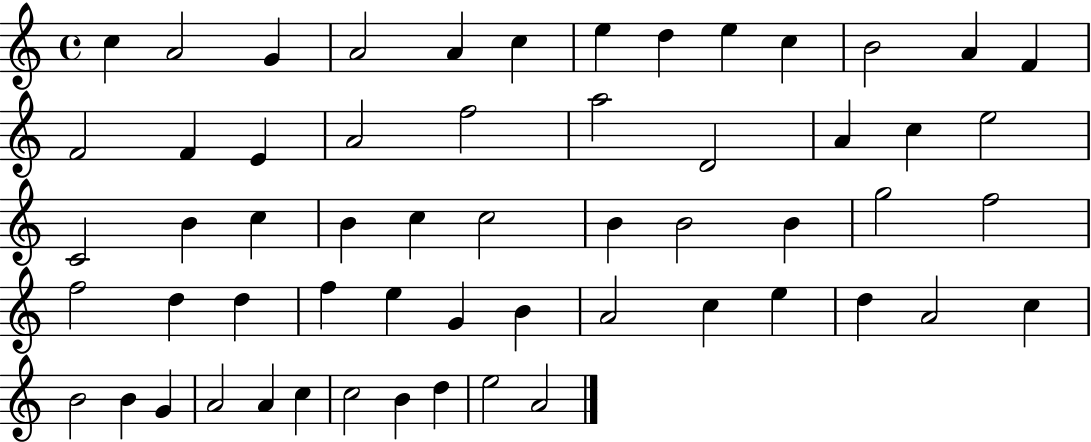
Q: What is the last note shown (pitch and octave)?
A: A4